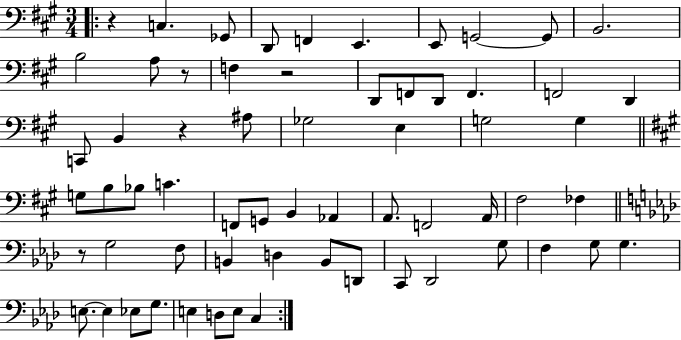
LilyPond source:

{
  \clef bass
  \numericTimeSignature
  \time 3/4
  \key a \major
  \repeat volta 2 { \bar ".|:" r4 c4. ges,8 | d,8 f,4 e,4. | e,8 g,2~ g,8 | b,2. | \break b2 a8 r8 | f4 r2 | d,8 f,8 d,8 f,4. | f,2 d,4 | \break c,8 b,4 r4 ais8 | ges2 e4 | g2 g4 | \bar "||" \break \key a \major g8 b8 bes8 c'4. | f,8 g,8 b,4 aes,4 | a,8. f,2 a,16 | fis2 fes4 | \break \bar "||" \break \key aes \major r8 g2 f8 | b,4 d4 b,8 d,8 | c,8 des,2 g8 | f4 g8 g4. | \break e8.~ e4 ees8 g8. | e4 d8 e8 c4 | }
}